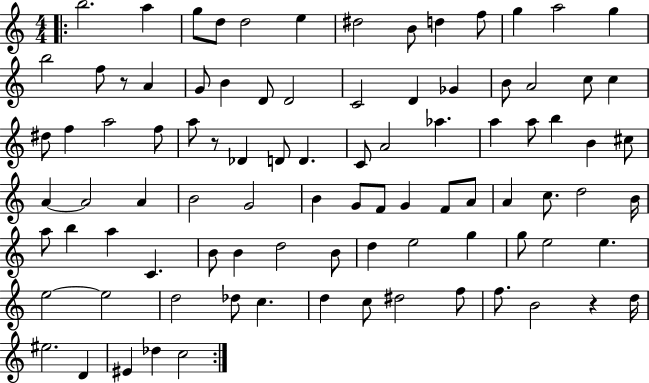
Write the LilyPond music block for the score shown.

{
  \clef treble
  \numericTimeSignature
  \time 4/4
  \key c \major
  \repeat volta 2 { \bar ".|:" b''2. a''4 | g''8 d''8 d''2 e''4 | dis''2 b'8 d''4 f''8 | g''4 a''2 g''4 | \break b''2 f''8 r8 a'4 | g'8 b'4 d'8 d'2 | c'2 d'4 ges'4 | b'8 a'2 c''8 c''4 | \break dis''8 f''4 a''2 f''8 | a''8 r8 des'4 d'8 d'4. | c'8 a'2 aes''4. | a''4 a''8 b''4 b'4 cis''8 | \break a'4~ a'2 a'4 | b'2 g'2 | b'4 g'8 f'8 g'4 f'8 a'8 | a'4 c''8. d''2 b'16 | \break a''8 b''4 a''4 c'4. | b'8 b'4 d''2 b'8 | d''4 e''2 g''4 | g''8 e''2 e''4. | \break e''2~ e''2 | d''2 des''8 c''4. | d''4 c''8 dis''2 f''8 | f''8. b'2 r4 d''16 | \break eis''2. d'4 | eis'4 des''4 c''2 | }
}